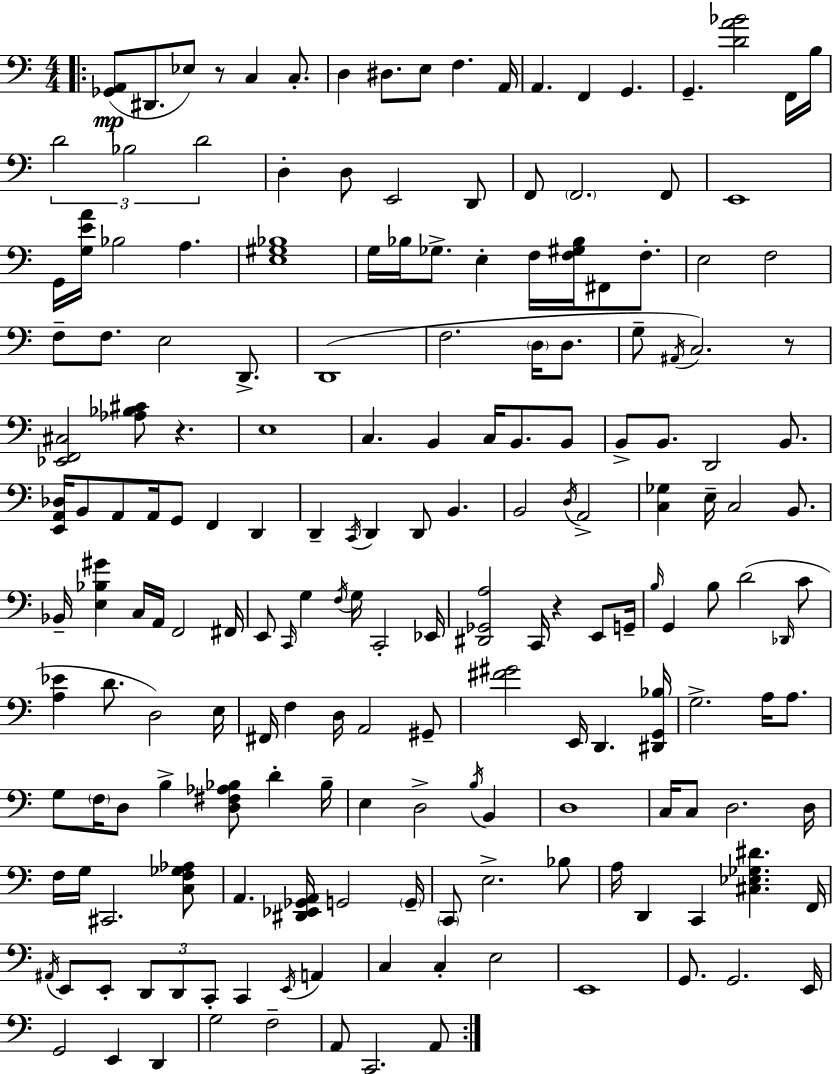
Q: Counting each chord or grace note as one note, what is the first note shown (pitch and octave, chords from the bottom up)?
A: [Gb2,A2]